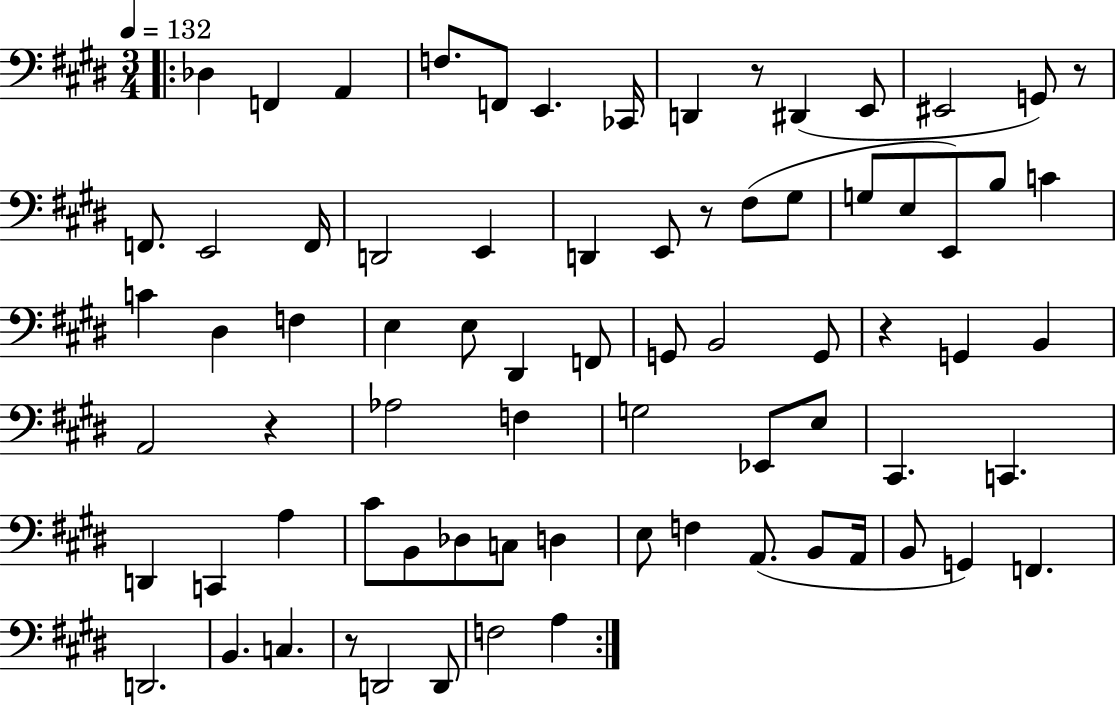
Db3/q F2/q A2/q F3/e. F2/e E2/q. Cb2/s D2/q R/e D#2/q E2/e E#2/h G2/e R/e F2/e. E2/h F2/s D2/h E2/q D2/q E2/e R/e F#3/e G#3/e G3/e E3/e E2/e B3/e C4/q C4/q D#3/q F3/q E3/q E3/e D#2/q F2/e G2/e B2/h G2/e R/q G2/q B2/q A2/h R/q Ab3/h F3/q G3/h Eb2/e E3/e C#2/q. C2/q. D2/q C2/q A3/q C#4/e B2/e Db3/e C3/e D3/q E3/e F3/q A2/e. B2/e A2/s B2/e G2/q F2/q. D2/h. B2/q. C3/q. R/e D2/h D2/e F3/h A3/q